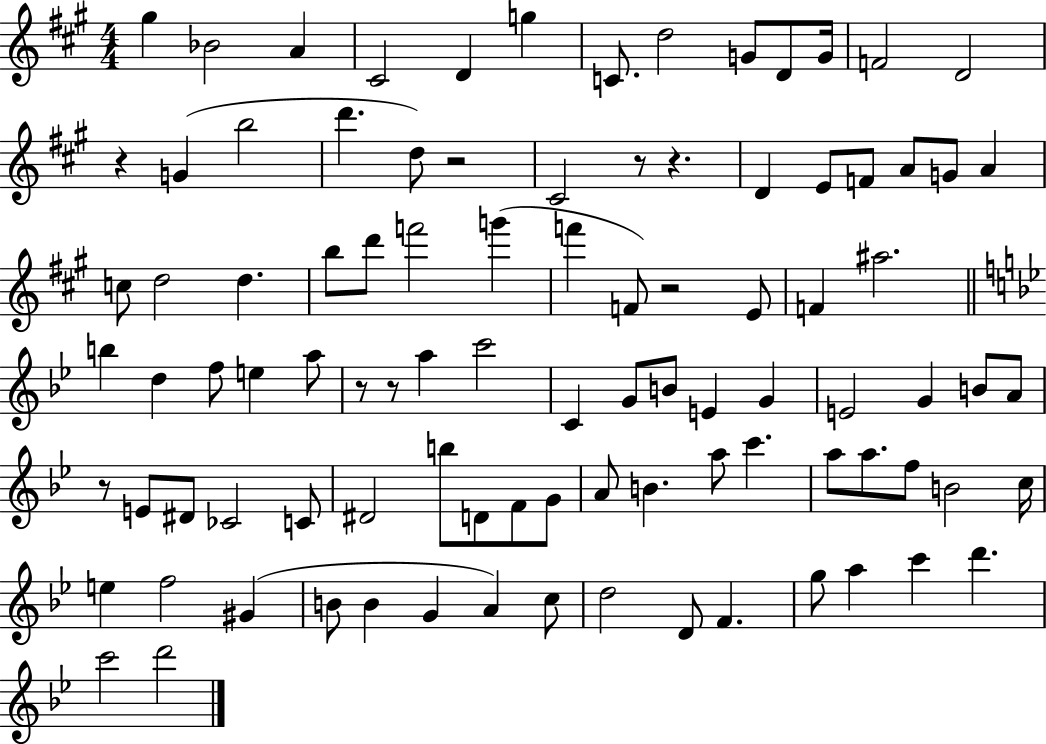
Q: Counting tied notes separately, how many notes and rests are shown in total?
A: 95